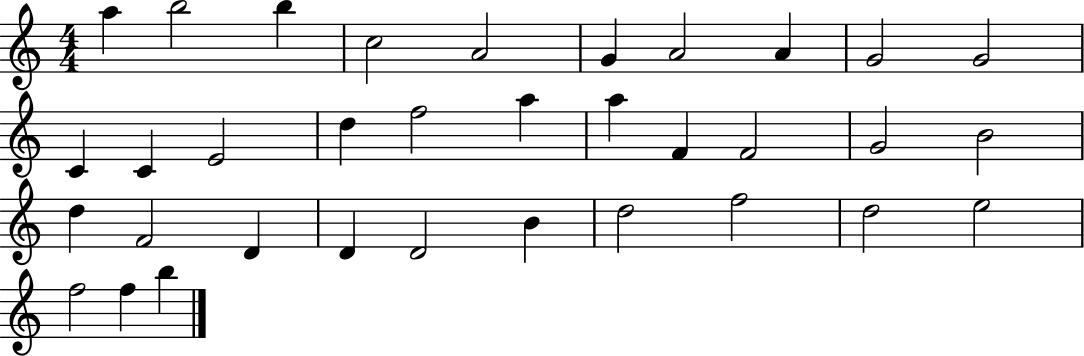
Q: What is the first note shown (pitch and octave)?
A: A5